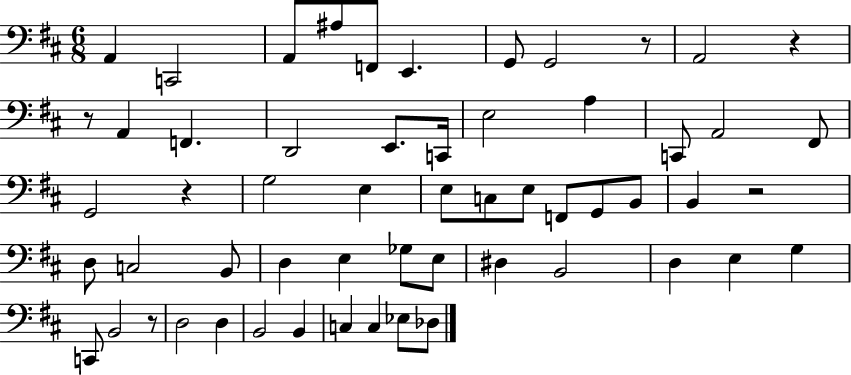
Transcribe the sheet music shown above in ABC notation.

X:1
T:
M:6/8
L:1/8
K:D clef=bass
A,,2 =C,,4 | A,, ^A, =F,, E,,3 | G,, G,,4 z | A,,4 z2 |
z A,,2 =F,,3 | D,,4 E,,3/2 =C,,/2 | E,4 A,2 | =C,, A,,4 F,, |
G,,4 z2 | G,4 E,2 | E, =C, E, =F,, G,, B,, | B,,2 z4 |
D, =C,4 B,, | D,2 E,2 _G, E, | ^D,2 B,,4 | D,2 E,2 G,2 |
=C,, B,,4 z | D,4 D,2 | B,,4 B,,2 | =C,2 =C,2 _E, _D, |]